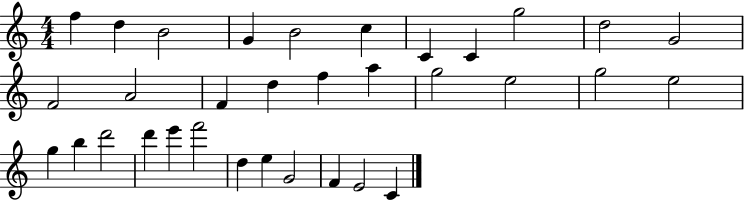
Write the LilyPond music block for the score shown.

{
  \clef treble
  \numericTimeSignature
  \time 4/4
  \key c \major
  f''4 d''4 b'2 | g'4 b'2 c''4 | c'4 c'4 g''2 | d''2 g'2 | \break f'2 a'2 | f'4 d''4 f''4 a''4 | g''2 e''2 | g''2 e''2 | \break g''4 b''4 d'''2 | d'''4 e'''4 f'''2 | d''4 e''4 g'2 | f'4 e'2 c'4 | \break \bar "|."
}